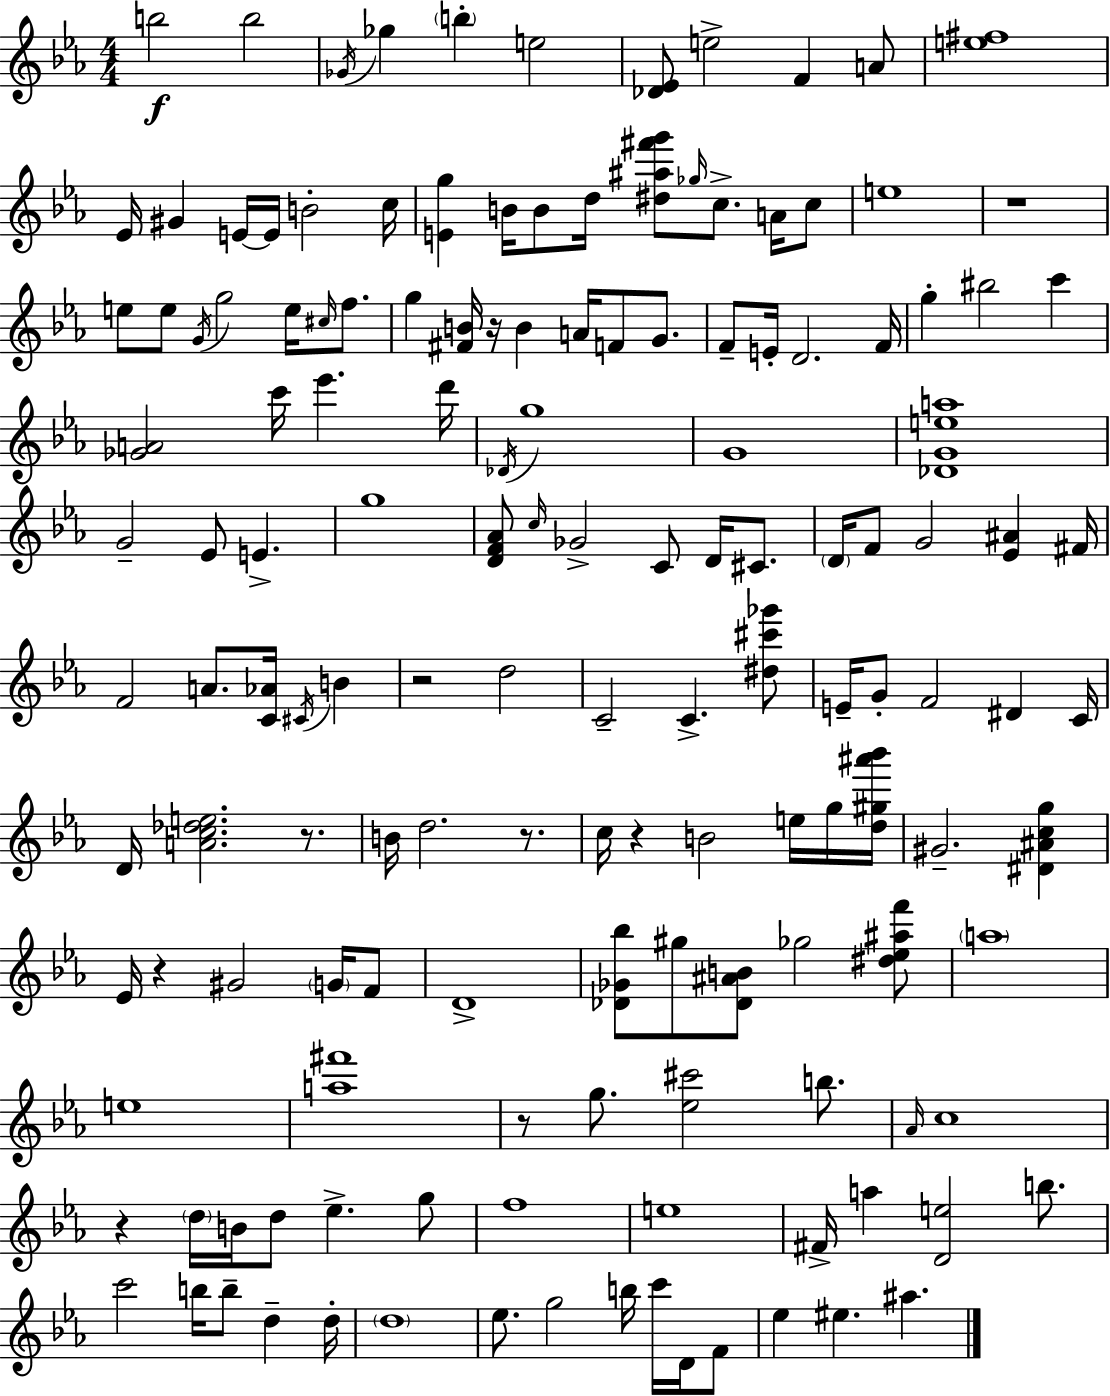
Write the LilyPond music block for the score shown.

{
  \clef treble
  \numericTimeSignature
  \time 4/4
  \key ees \major
  b''2\f b''2 | \acciaccatura { ges'16 } ges''4 \parenthesize b''4-. e''2 | <des' ees'>8 e''2-> f'4 a'8 | <e'' fis''>1 | \break ees'16 gis'4 e'16~ e'16 b'2-. c''16 | <e' g''>4 b'16 b'8 d''16 <dis'' ais'' fis''' g'''>8 \grace { ges''16 } c''8.-> a'16 c''8 | e''1 | r1 | \break e''8 e''8 \acciaccatura { g'16 } g''2 e''16 \grace { cis''16 } f''8. | g''4 <fis' b'>16 r16 b'4 a'16 f'8 g'8. | f'8-- e'16-. d'2. f'16 | g''4-. bis''2 c'''4 | \break <ges' a'>2 c'''16 ees'''4. d'''16 | \acciaccatura { des'16 } g''1 | g'1 | <des' g' e'' a''>1 | \break g'2-- ees'8 e'4.-> | g''1 | <d' f' aes'>8 \grace { c''16 } ges'2-> c'8 d'16 cis'8. | \parenthesize d'16 f'8 g'2 <ees' ais'>4 fis'16 | \break f'2 a'8. <c' aes'>16 \acciaccatura { cis'16 } b'4 | r2 d''2 | c'2-- c'4.-> <dis'' cis''' ges'''>8 | e'16-- g'8-. f'2 dis'4 c'16 | \break d'16 <a' c'' des'' e''>2. r8. | b'16 d''2. r8. | c''16 r4 b'2 e''16 g''16 <d'' gis'' ais''' bes'''>16 | gis'2.-- <dis' ais' c'' g''>4 | \break ees'16 r4 gis'2 \parenthesize g'16 f'8 | d'1-> | <des' ges' bes''>8 gis''8 <des' ais' b'>8 ges''2 <dis'' ees'' ais'' f'''>8 | \parenthesize a''1 | \break e''1 | <a'' fis'''>1 | r8 g''8. <ees'' cis'''>2 b''8. | \grace { aes'16 } c''1 | \break r4 \parenthesize d''16 b'16 d''8 ees''4.-> g''8 | f''1 | e''1 | fis'16-> a''4 <d' e''>2 b''8. | \break c'''2 b''16 b''8-- d''4-- d''16-. | \parenthesize d''1 | ees''8. g''2 b''16 c'''16 d'16 f'8 | ees''4 eis''4. ais''4. | \break \bar "|."
}